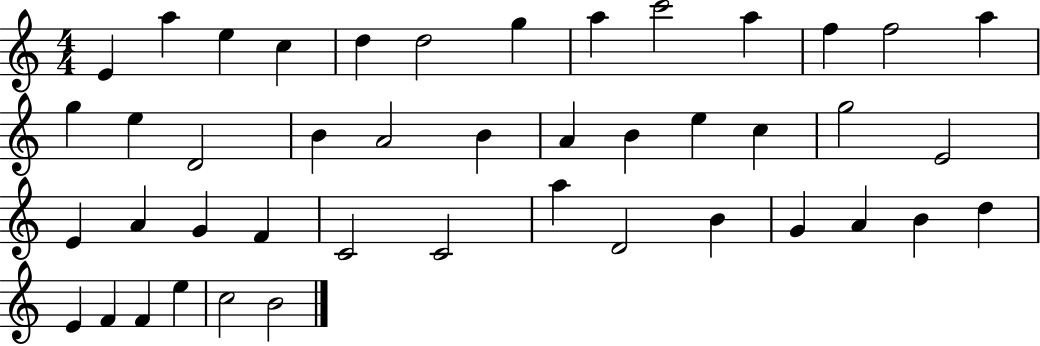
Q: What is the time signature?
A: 4/4